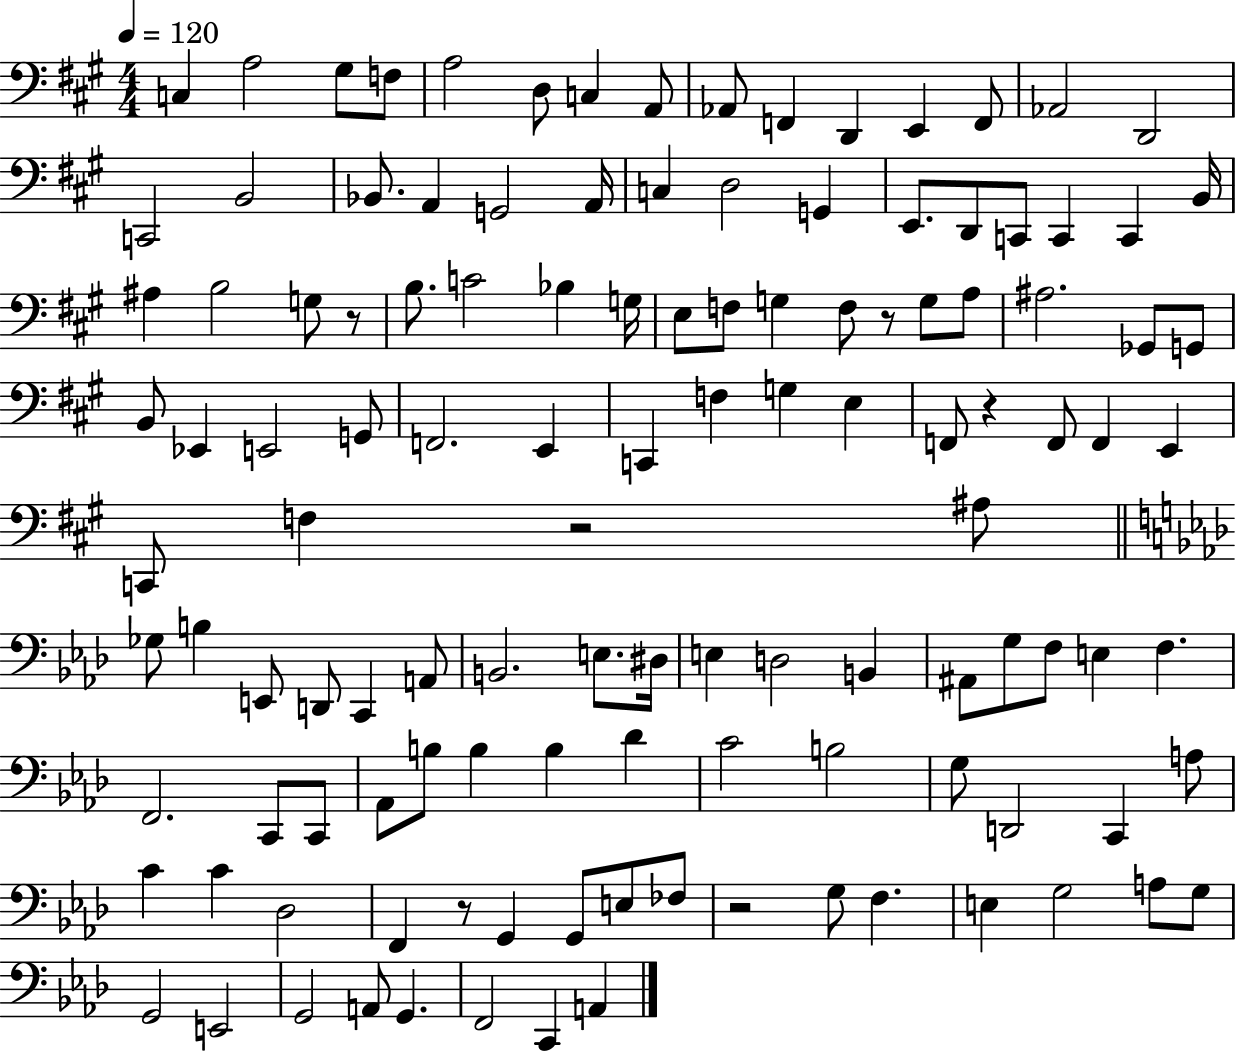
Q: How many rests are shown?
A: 6